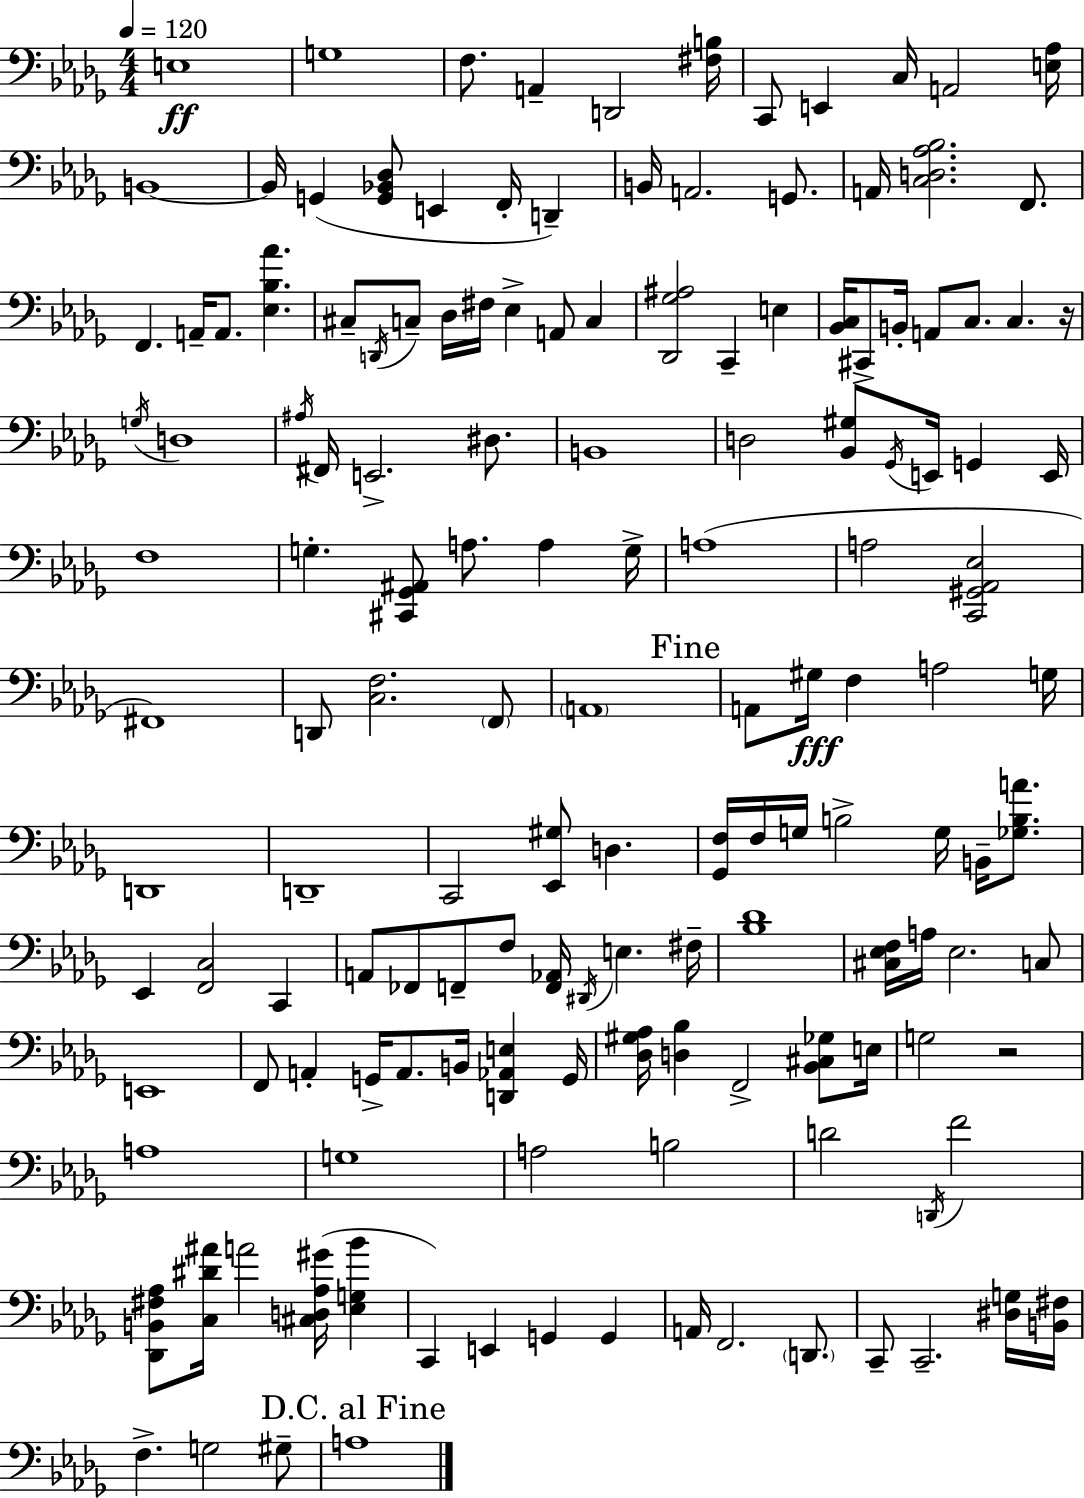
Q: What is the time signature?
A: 4/4